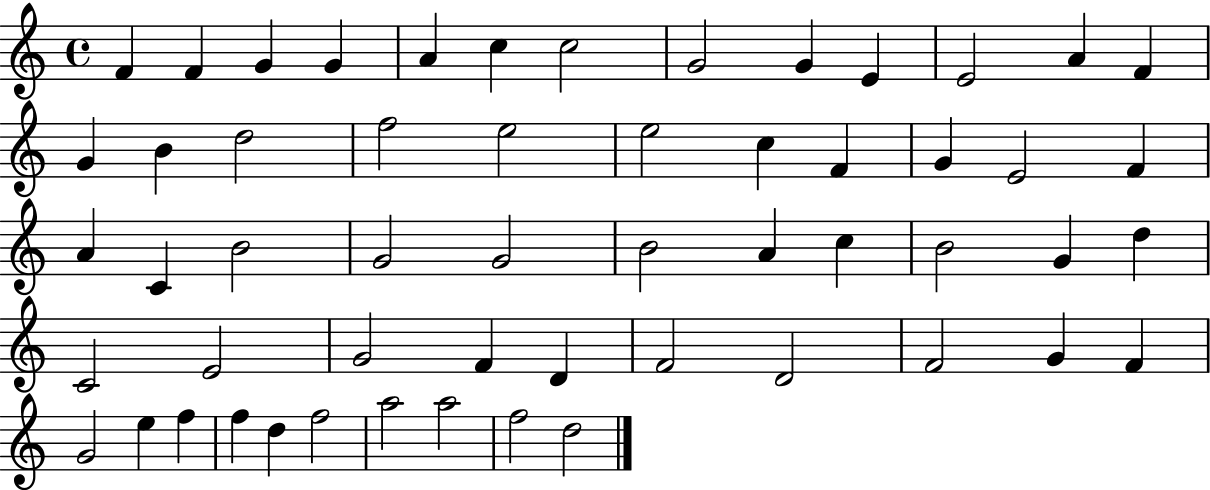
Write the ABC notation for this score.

X:1
T:
M:C
L:1/8
K:C
F2 F2 G2 G2 | A2 c2 c4 | G4 G2 E2 | E4 A2 F2 |
G2 B2 d4 | f4 e4 | e4 c2 F2 | G2 E4 F2 |
A2 C2 B4 | G4 G4 | B4 A2 c2 | B4 G2 d2 |
C4 E4 | G4 F2 D2 | F4 D4 | F4 G2 F2 |
G4 e2 f2 | f2 d2 f4 | a4 a4 | f4 d4 |]